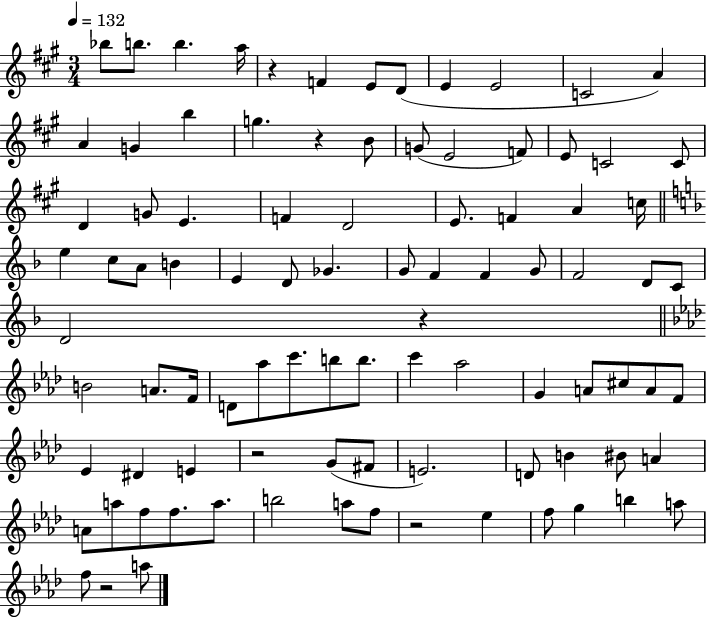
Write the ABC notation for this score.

X:1
T:
M:3/4
L:1/8
Q:1/4=132
K:A
_b =b3/2 =b3 a/2 | z2 =F2 E (D | E2 E4 | =C4 A2) |
A2 =G2 b2 | =g3 z2 B | (=G E4 =F) | E =C4 =C |
D2 =G E3 | =F2 D4 | E3/2 =F2 A2 =c/2 ||
K:Dm
e2 c A =B2 | E2 D _G3 | G F2 F2 G | F4 D C |
D4 z2 ||
K:Ab
=B4 =A3/2 F/2 | =D a c'3/2 =b =b3/2 | c'2 a4 | G2 =A ^c =A F |
E2 ^D2 =E2 | z4 (G ^F | =E6) | =D =B2 ^B =A2 |
=A =a f f3/2 =a3/2 | =b4 =a f | z4 e2 | f g2 =b2 =a |
f z4 =a |]